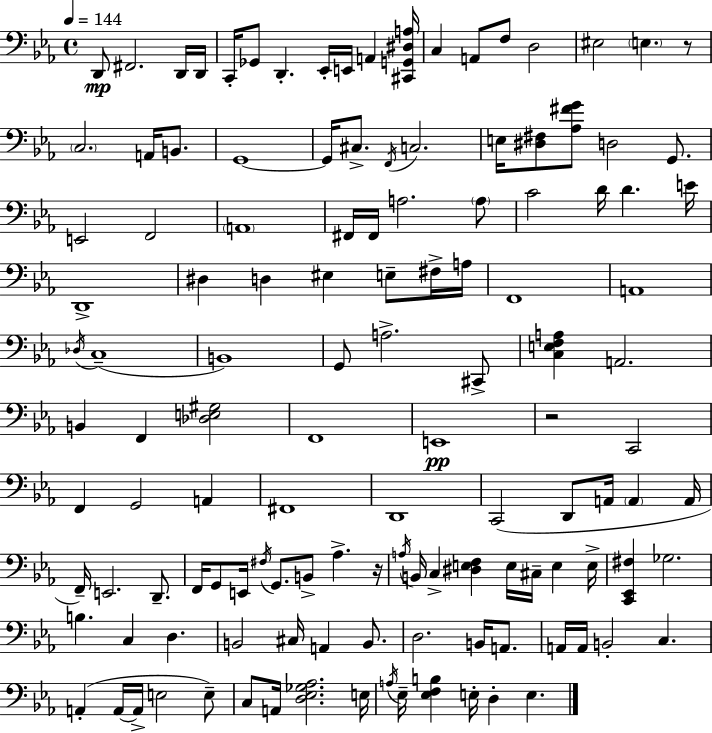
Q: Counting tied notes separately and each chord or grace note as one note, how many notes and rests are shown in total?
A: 126